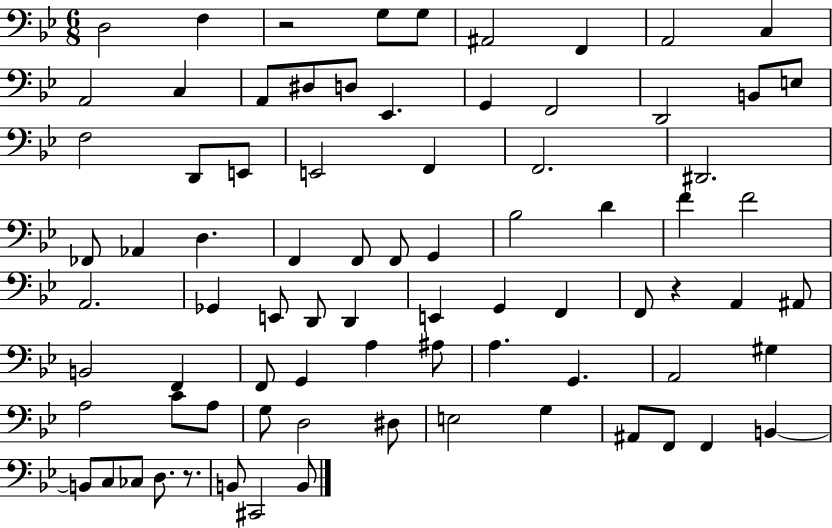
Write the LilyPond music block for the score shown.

{
  \clef bass
  \numericTimeSignature
  \time 6/8
  \key bes \major
  d2 f4 | r2 g8 g8 | ais,2 f,4 | a,2 c4 | \break a,2 c4 | a,8 dis8 d8 ees,4. | g,4 f,2 | d,2 b,8 e8 | \break f2 d,8 e,8 | e,2 f,4 | f,2. | dis,2. | \break fes,8 aes,4 d4. | f,4 f,8 f,8 g,4 | bes2 d'4 | f'4 f'2 | \break a,2. | ges,4 e,8 d,8 d,4 | e,4 g,4 f,4 | f,8 r4 a,4 ais,8 | \break b,2 f,4 | f,8 g,4 a4 ais8 | a4. g,4. | a,2 gis4 | \break a2 c'8 a8 | g8 d2 dis8 | e2 g4 | ais,8 f,8 f,4 b,4~ | \break b,8 c8 ces8 d8. r8. | b,8 cis,2 b,8 | \bar "|."
}